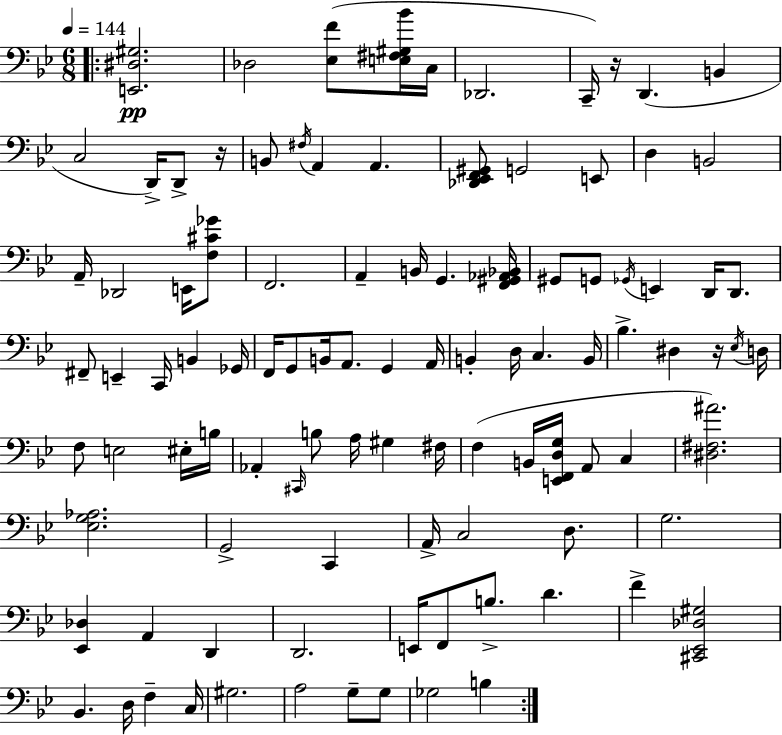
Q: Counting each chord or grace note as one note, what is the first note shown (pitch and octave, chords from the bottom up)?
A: [E2,D#3,G#3]